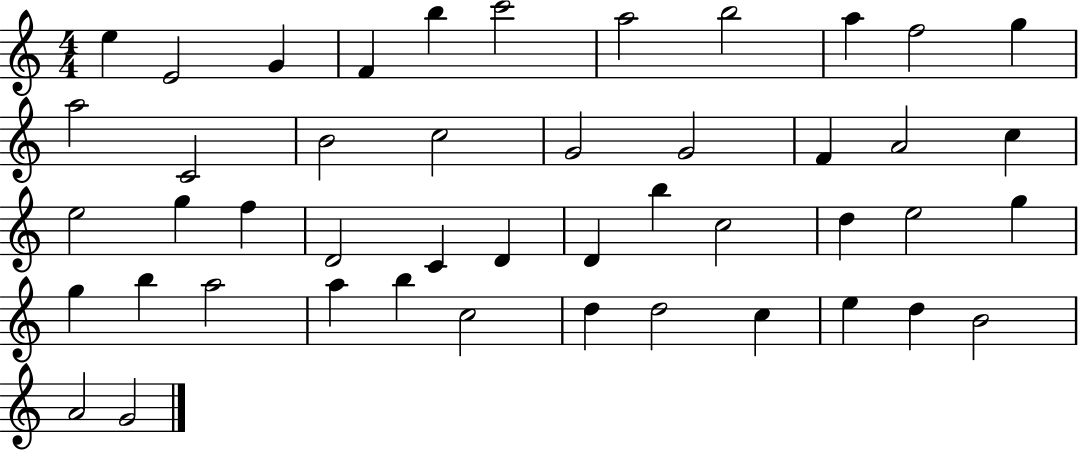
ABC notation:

X:1
T:
M:4/4
L:1/8
K:C
e2 E4 G2 | F2 b2 c'4 | a4 b4 | a2 f4 g2 |
a4 C4 | B4 c4 | G4 G4 | F2 A4 c2 |
e4 g2 f2 | D4 C2 D2 | D2 b2 c4 | d2 e4 g2 |
g2 b2 a4 | a2 b2 c4 | d2 d4 c2 | e2 d2 B4 |
A4 G4 |]